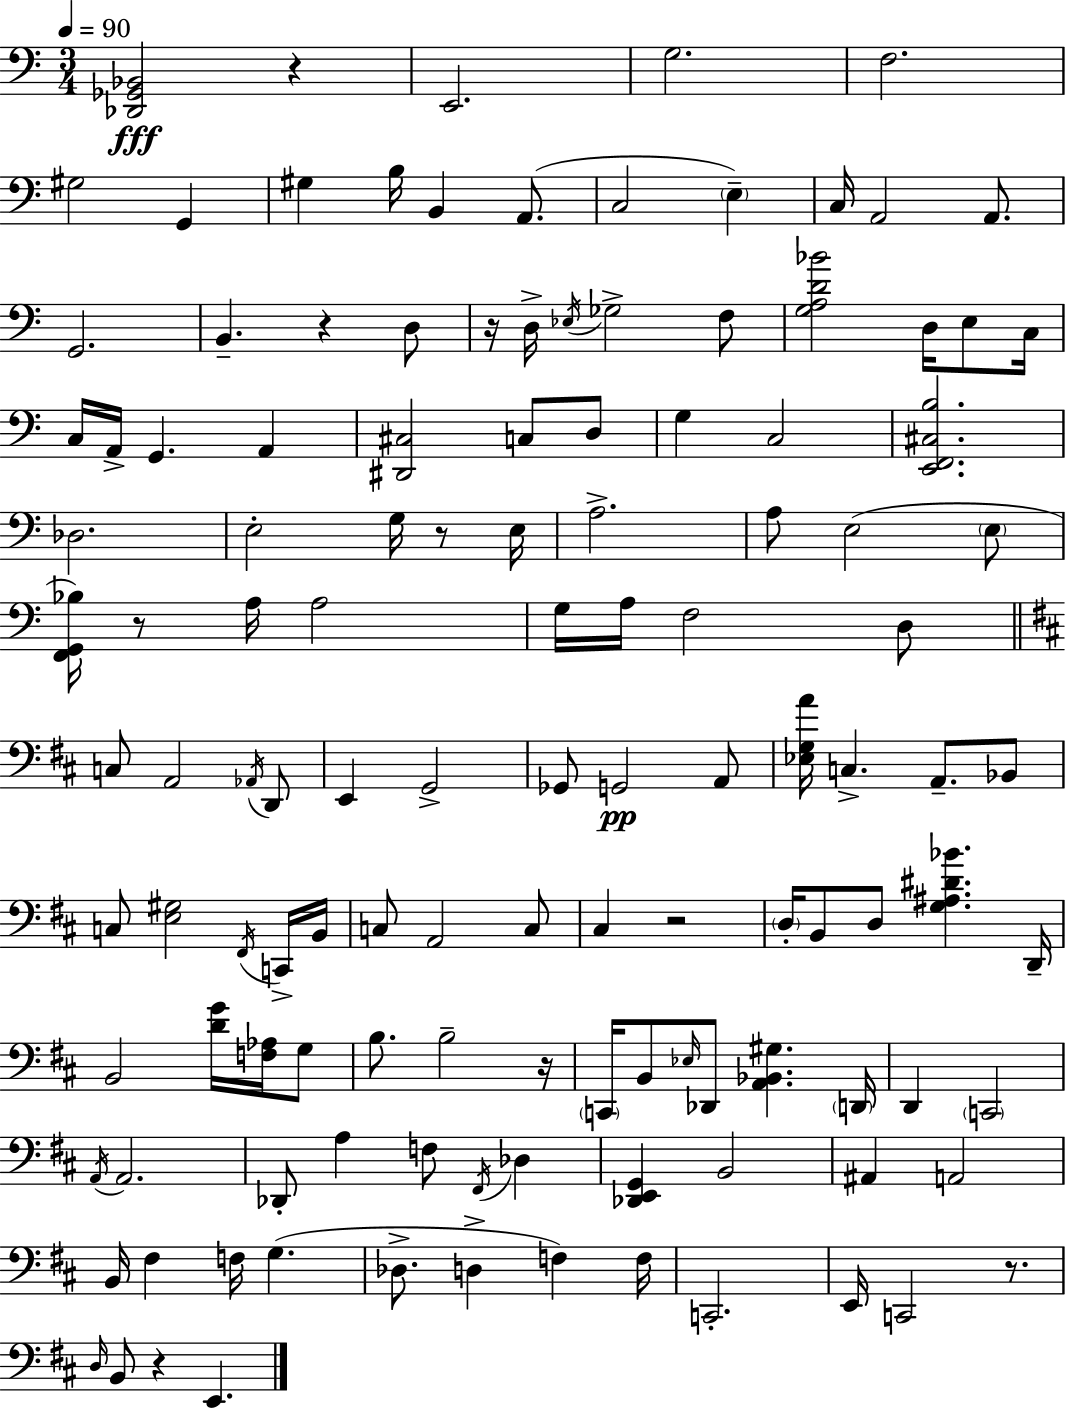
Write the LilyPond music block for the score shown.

{
  \clef bass
  \numericTimeSignature
  \time 3/4
  \key c \major
  \tempo 4 = 90
  <des, ges, bes,>2\fff r4 | e,2. | g2. | f2. | \break gis2 g,4 | gis4 b16 b,4 a,8.( | c2 \parenthesize e4--) | c16 a,2 a,8. | \break g,2. | b,4.-- r4 d8 | r16 d16-> \acciaccatura { ees16 } ges2-> f8 | <g a d' bes'>2 d16 e8 c16 | \break c16 a,16-> g,4. a,4 | <dis, cis>2 c8 d8 | g4 c2 | <e, f, cis b>2. | \break des2. | e2-. g16 r8 e16 | a2.-> | a8 e2( \parenthesize e8 | \break <f, g, bes>16) r8 a16 a2 | g16 a16 f2 d8 | \bar "||" \break \key d \major c8 a,2 \acciaccatura { aes,16 } d,8 | e,4 g,2-> | ges,8 g,2\pp a,8 | <ees g a'>16 c4.-> a,8.-- bes,8 | \break c8 <e gis>2 \acciaccatura { fis,16 } c,16-> b,16 | c8 a,2 c8 | cis4 r2 | \parenthesize d16-. b,8 d8 <g ais dis' bes'>4. d,16-- | \break b,2 <d' g'>16 <f aes>16 g8 | b8. b2-- r16 | \parenthesize c,16 b,8 \grace { ees16 } des,8 <a, bes, gis>4. \parenthesize d,16 | d,4 \parenthesize c,2 | \break \acciaccatura { a,16 } a,2. | des,8-. a4 f8 \acciaccatura { fis,16 } des4 | <des, e, g,>4 b,2 | ais,4 a,2 | \break b,16 fis4 f16 g4.( | des8.-> d4-> f4) f16 | c,2.-. | e,16 c,2 r8. | \break \grace { d16 } b,8 r4 e,4. | \bar "|."
}